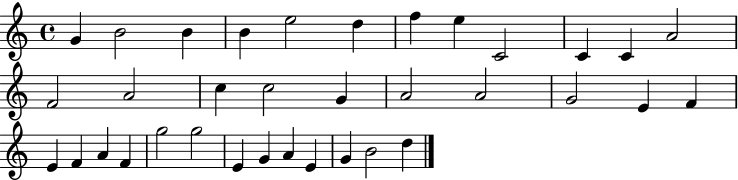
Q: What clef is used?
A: treble